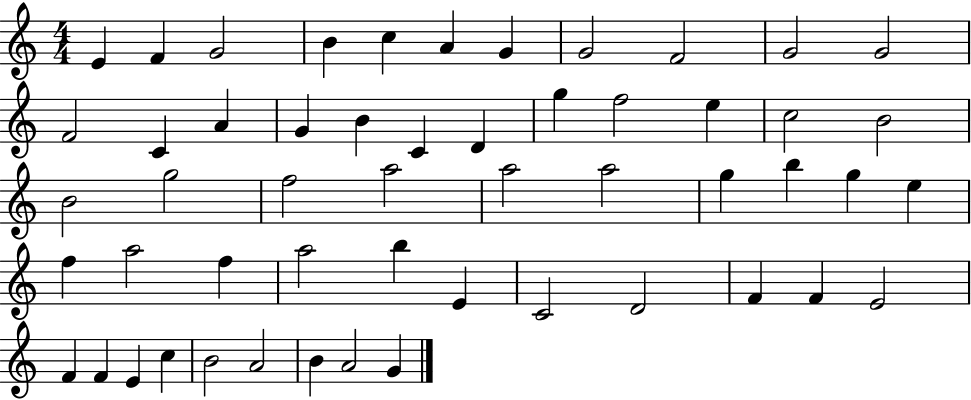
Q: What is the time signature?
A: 4/4